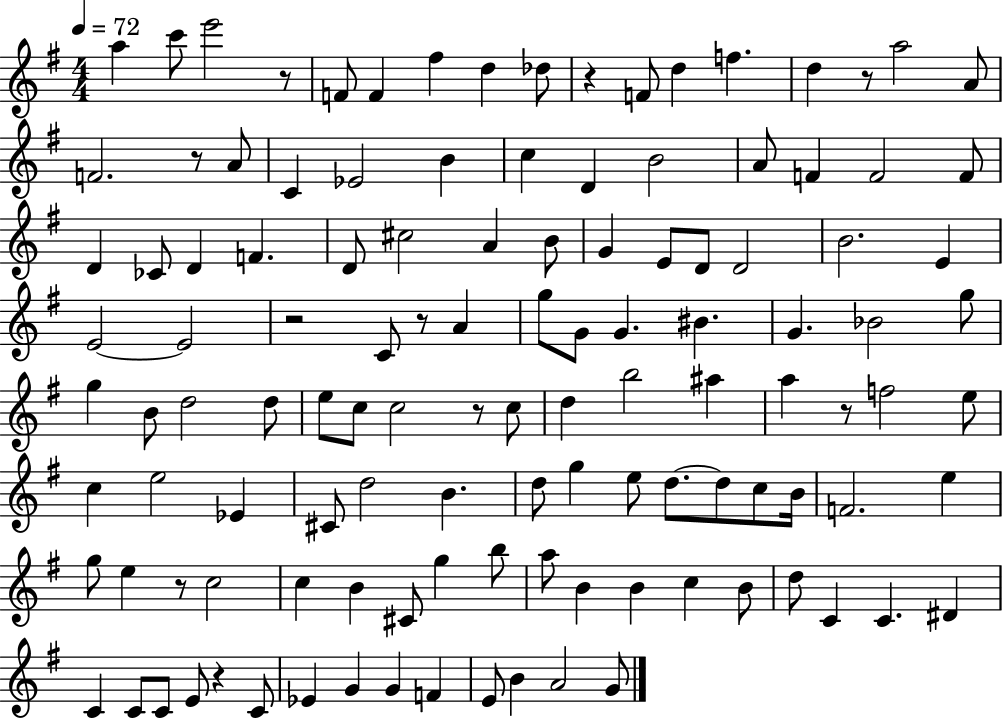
A5/q C6/e E6/h R/e F4/e F4/q F#5/q D5/q Db5/e R/q F4/e D5/q F5/q. D5/q R/e A5/h A4/e F4/h. R/e A4/e C4/q Eb4/h B4/q C5/q D4/q B4/h A4/e F4/q F4/h F4/e D4/q Cb4/e D4/q F4/q. D4/e C#5/h A4/q B4/e G4/q E4/e D4/e D4/h B4/h. E4/q E4/h E4/h R/h C4/e R/e A4/q G5/e G4/e G4/q. B#4/q. G4/q. Bb4/h G5/e G5/q B4/e D5/h D5/e E5/e C5/e C5/h R/e C5/e D5/q B5/h A#5/q A5/q R/e F5/h E5/e C5/q E5/h Eb4/q C#4/e D5/h B4/q. D5/e G5/q E5/e D5/e. D5/e C5/e B4/s F4/h. E5/q G5/e E5/q R/e C5/h C5/q B4/q C#4/e G5/q B5/e A5/e B4/q B4/q C5/q B4/e D5/e C4/q C4/q. D#4/q C4/q C4/e C4/e E4/e R/q C4/e Eb4/q G4/q G4/q F4/q E4/e B4/q A4/h G4/e